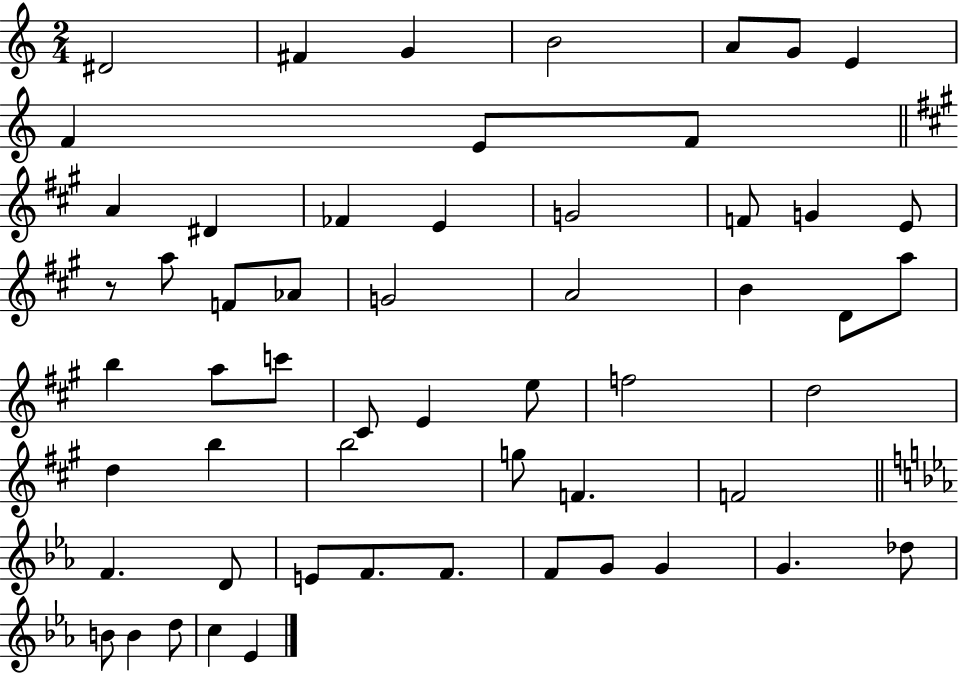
{
  \clef treble
  \numericTimeSignature
  \time 2/4
  \key c \major
  dis'2 | fis'4 g'4 | b'2 | a'8 g'8 e'4 | \break f'4 e'8 f'8 | \bar "||" \break \key a \major a'4 dis'4 | fes'4 e'4 | g'2 | f'8 g'4 e'8 | \break r8 a''8 f'8 aes'8 | g'2 | a'2 | b'4 d'8 a''8 | \break b''4 a''8 c'''8 | cis'8 e'4 e''8 | f''2 | d''2 | \break d''4 b''4 | b''2 | g''8 f'4. | f'2 | \break \bar "||" \break \key ees \major f'4. d'8 | e'8 f'8. f'8. | f'8 g'8 g'4 | g'4. des''8 | \break b'8 b'4 d''8 | c''4 ees'4 | \bar "|."
}